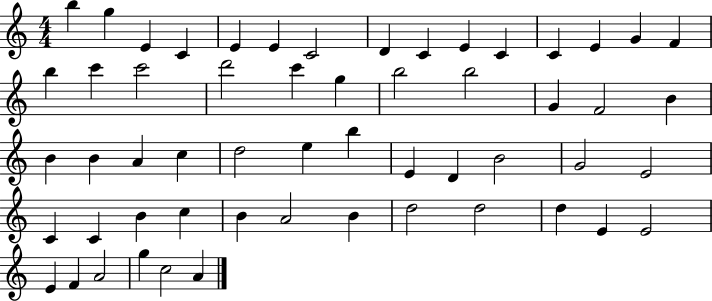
B5/q G5/q E4/q C4/q E4/q E4/q C4/h D4/q C4/q E4/q C4/q C4/q E4/q G4/q F4/q B5/q C6/q C6/h D6/h C6/q G5/q B5/h B5/h G4/q F4/h B4/q B4/q B4/q A4/q C5/q D5/h E5/q B5/q E4/q D4/q B4/h G4/h E4/h C4/q C4/q B4/q C5/q B4/q A4/h B4/q D5/h D5/h D5/q E4/q E4/h E4/q F4/q A4/h G5/q C5/h A4/q